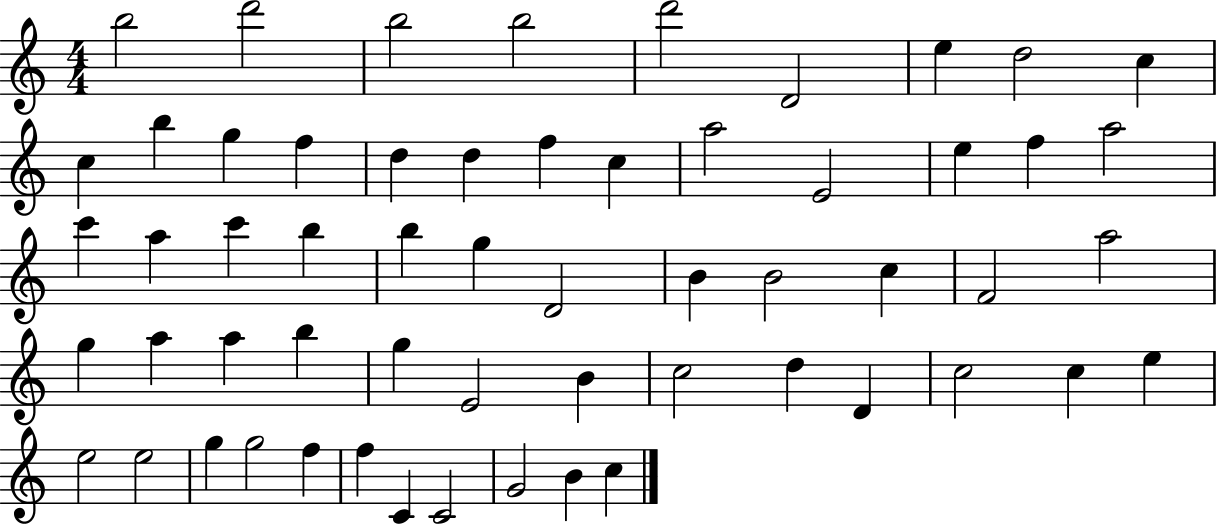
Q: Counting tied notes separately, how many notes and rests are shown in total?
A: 58